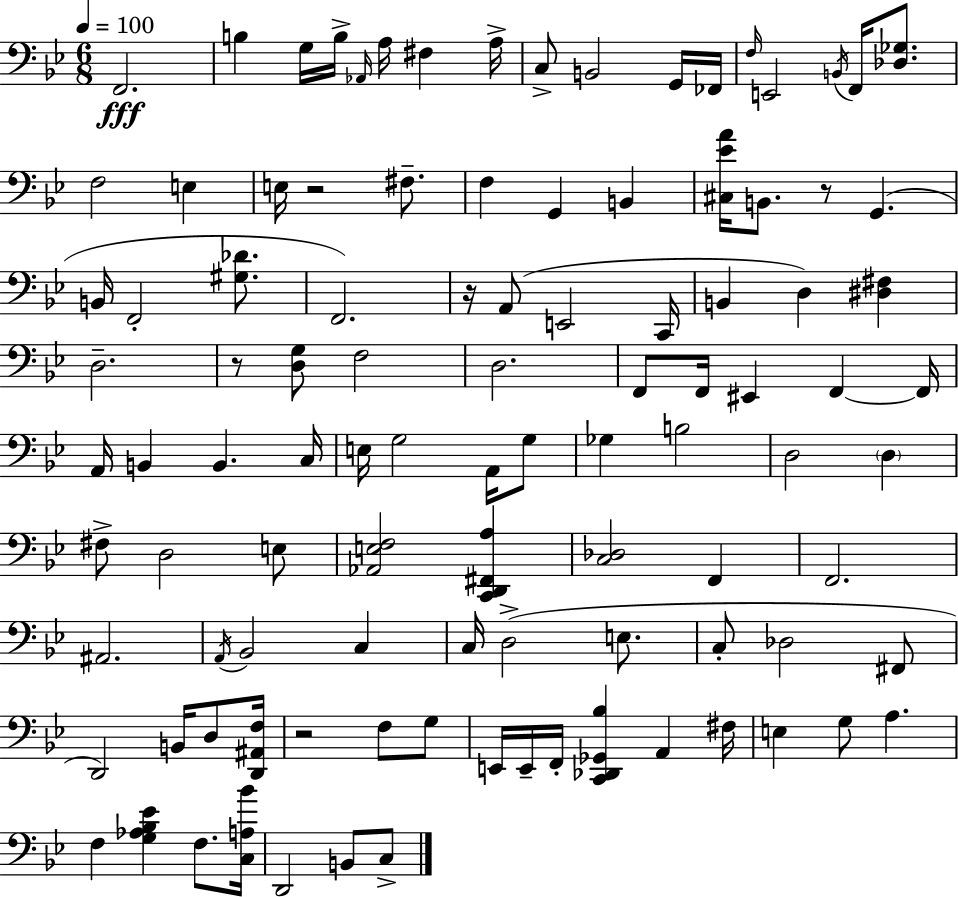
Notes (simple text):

F2/h. B3/q G3/s B3/s {Ab2/s} A3/s F#3/q A3/s C3/e B2/h G2/s Fb2/s {F3/s} E2/h {B2/s} F2/s [Db3,Gb3]/e. F3/h E3/q E3/s R/h F#3/e. F3/q G2/q B2/q [C#3,Eb4,A4]/s B2/e. R/e G2/q. B2/s F2/h [G#3,Db4]/e. F2/h. R/s A2/e E2/h C2/s B2/q D3/q [D#3,F#3]/q D3/h. R/e [D3,G3]/e F3/h D3/h. F2/e F2/s E#2/q F2/q F2/s A2/s B2/q B2/q. C3/s E3/s G3/h A2/s G3/e Gb3/q B3/h D3/h D3/q F#3/e D3/h E3/e [Ab2,E3,F3]/h [C2,D2,F#2,A3]/q [C3,Db3]/h F2/q F2/h. A#2/h. {A2/s} Bb2/h C3/q C3/s D3/h E3/e. C3/e Db3/h F#2/e D2/h B2/s D3/e [D2,A#2,F3]/s R/h F3/e G3/e E2/s E2/s F2/s [C2,Db2,Gb2,Bb3]/q A2/q F#3/s E3/q G3/e A3/q. F3/q [G3,Ab3,Bb3,Eb4]/q F3/e. [C3,A3,Bb4]/s D2/h B2/e C3/e